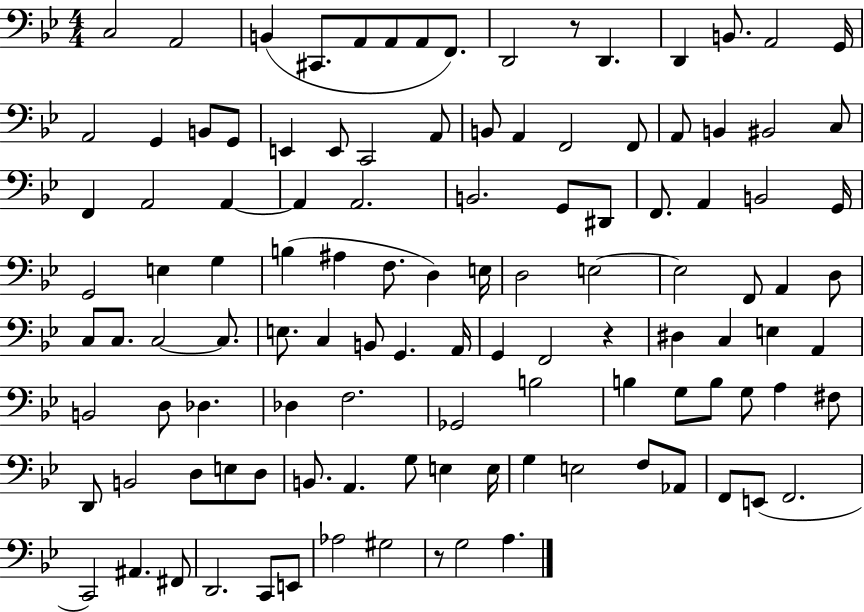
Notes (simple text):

C3/h A2/h B2/q C#2/e. A2/e A2/e A2/e F2/e. D2/h R/e D2/q. D2/q B2/e. A2/h G2/s A2/h G2/q B2/e G2/e E2/q E2/e C2/h A2/e B2/e A2/q F2/h F2/e A2/e B2/q B#2/h C3/e F2/q A2/h A2/q A2/q A2/h. B2/h. G2/e D#2/e F2/e. A2/q B2/h G2/s G2/h E3/q G3/q B3/q A#3/q F3/e. D3/q E3/s D3/h E3/h E3/h F2/e A2/q D3/e C3/e C3/e. C3/h C3/e. E3/e. C3/q B2/e G2/q. A2/s G2/q F2/h R/q D#3/q C3/q E3/q A2/q B2/h D3/e Db3/q. Db3/q F3/h. Gb2/h B3/h B3/q G3/e B3/e G3/e A3/q F#3/e D2/e B2/h D3/e E3/e D3/e B2/e. A2/q. G3/e E3/q E3/s G3/q E3/h F3/e Ab2/e F2/e E2/e F2/h. C2/h A#2/q. F#2/e D2/h. C2/e E2/e Ab3/h G#3/h R/e G3/h A3/q.